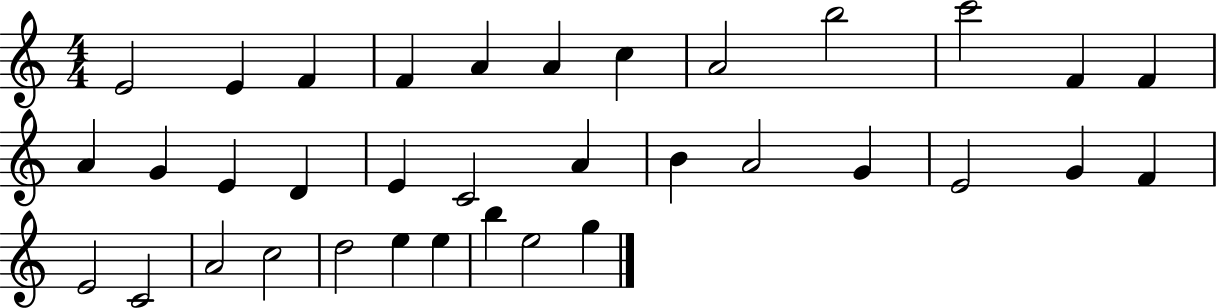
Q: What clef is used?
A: treble